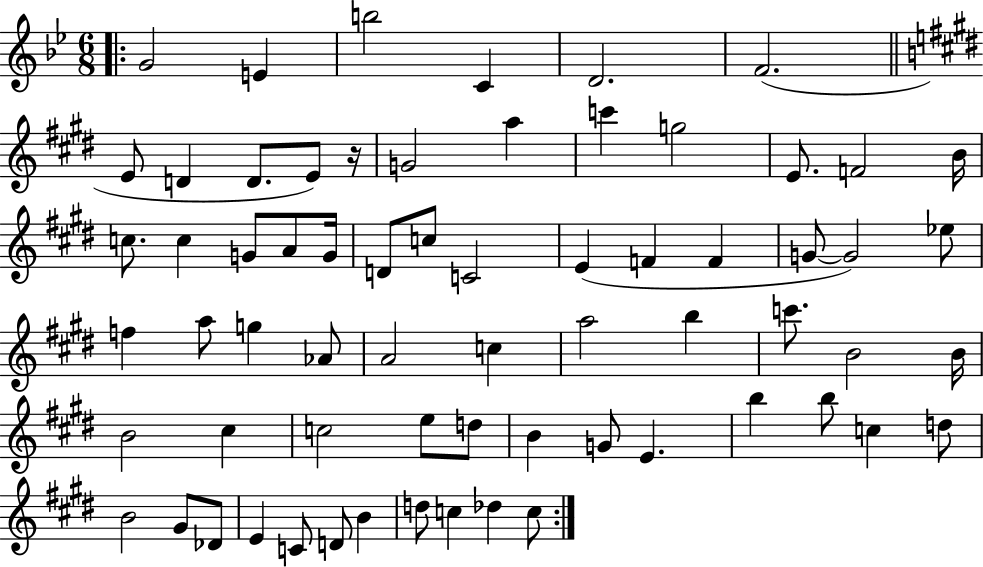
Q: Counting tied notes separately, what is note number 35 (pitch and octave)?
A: Ab4